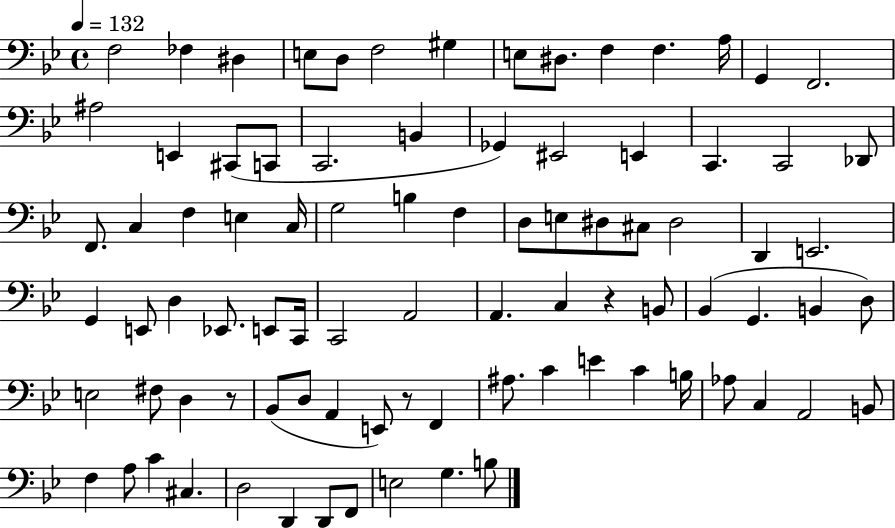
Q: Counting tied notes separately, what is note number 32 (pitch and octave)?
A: G3